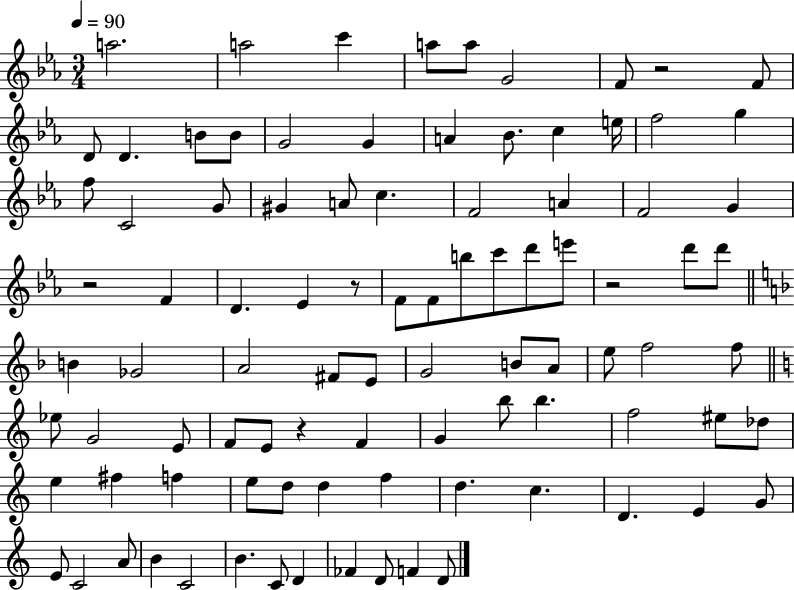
A5/h. A5/h C6/q A5/e A5/e G4/h F4/e R/h F4/e D4/e D4/q. B4/e B4/e G4/h G4/q A4/q Bb4/e. C5/q E5/s F5/h G5/q F5/e C4/h G4/e G#4/q A4/e C5/q. F4/h A4/q F4/h G4/q R/h F4/q D4/q. Eb4/q R/e F4/e F4/e B5/e C6/e D6/e E6/e R/h D6/e D6/e B4/q Gb4/h A4/h F#4/e E4/e G4/h B4/e A4/e E5/e F5/h F5/e Eb5/e G4/h E4/e F4/e E4/e R/q F4/q G4/q B5/e B5/q. F5/h E#5/e Db5/e E5/q F#5/q F5/q E5/e D5/e D5/q F5/q D5/q. C5/q. D4/q. E4/q G4/e E4/e C4/h A4/e B4/q C4/h B4/q. C4/e D4/q Fb4/q D4/e F4/q D4/e